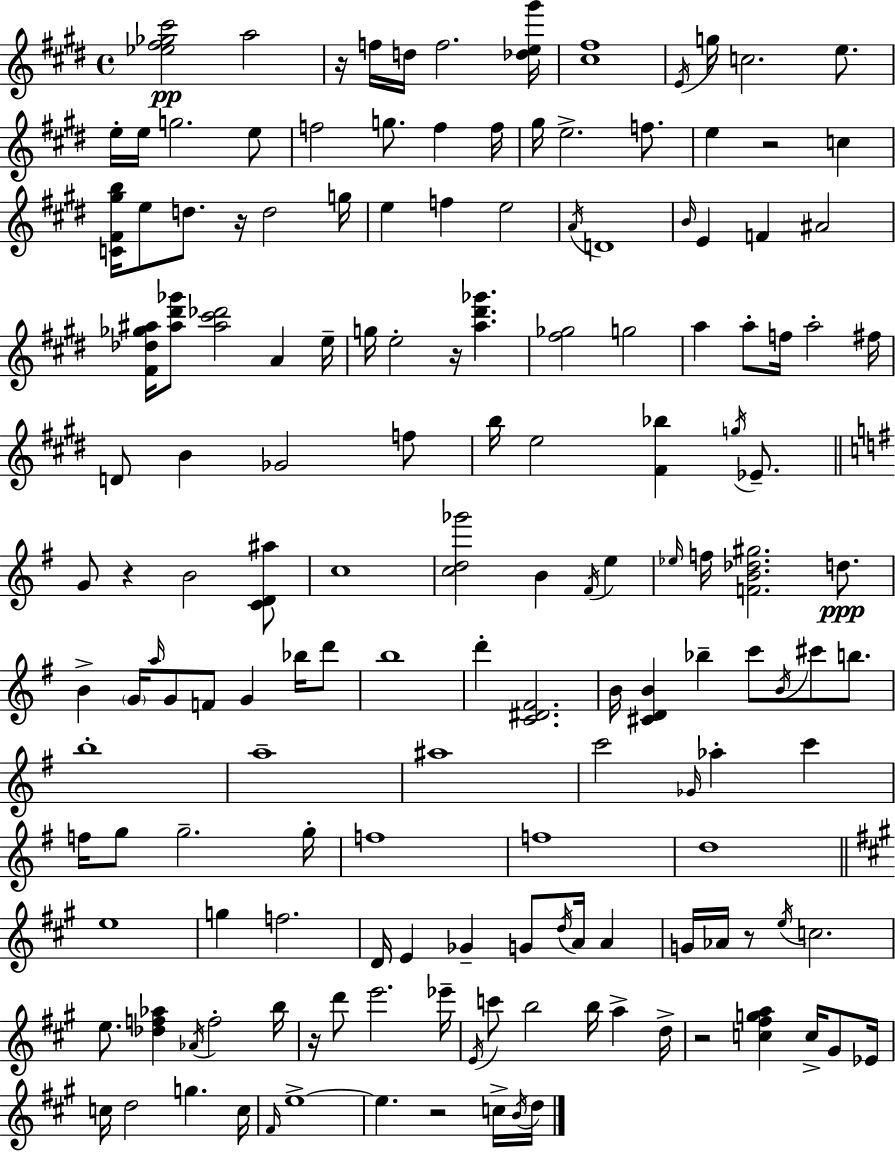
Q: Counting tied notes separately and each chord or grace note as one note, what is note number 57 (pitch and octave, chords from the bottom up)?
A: F5